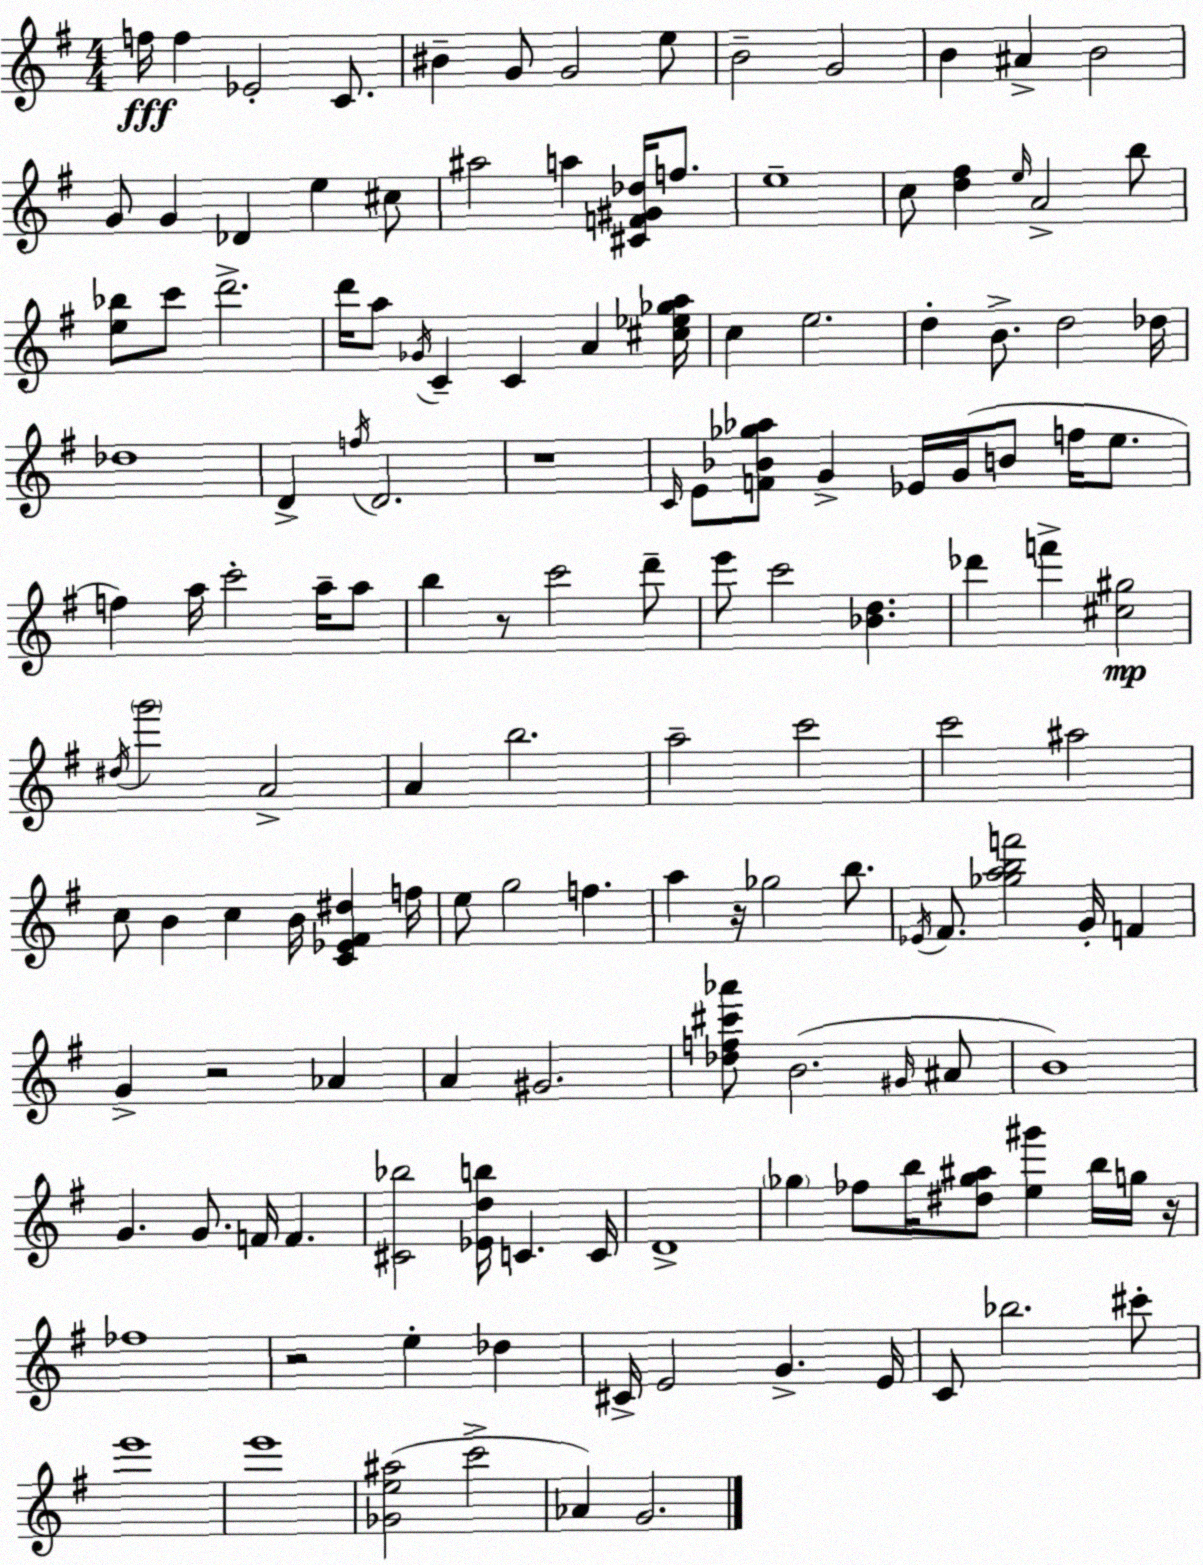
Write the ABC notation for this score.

X:1
T:
M:4/4
L:1/8
K:G
!fff!=f/2 =f2 ._E4 C3/2 | !tenuto!^B2 G G4 e | !tenuto!B4 G4 | B2 !accent!^A2 B4 |
G G2 _D2 e2 ^c | ^a4 =a2 [^C=F^G_d]/2 =f3/2 | !tenuto!e8 | c [df]2 {e/2} !accent!A4 b |
[e_b] c' !accent!d'6 | d'/2 a {/_G/2} !tenuto!C2 C2 A2 [^c_e_ga]/2 | c2 e6 | .d2 !accent!B3/2 d4 _d/2 |
_d8 | !accent!D2 {/=f/2} D6 | z8 | {C/2} E [=F_B_g_a] !accent!=G2 _E/2 (=G/2 =B =f/2 =e3/2 |
=f2) a/2 .c'4 !tenuto!a/2 a | b2 z c'4 !tenuto!d' | e' c'4 [_Bd]3 | _d'2 !accent!=f'2 !mp![^c^g]4 |
{/^d/2} g'4 !accent!A4 | A2 b6 | !tenuto!a4 c'4 | c'4 ^a4 |
c B2 c2 B/2 [C_EF^d]2 =f/2 | e g4 =f3 | a2 z/2 _g4 b3/2 | {/_E/2} F3/2 [_gab=f']4 .=G/2 =F2 |
!accent!G2 z4 _A2 | A2 ^G6 | [_d=f^c'_a'] (B6 {^G/2} ^A | B8) |
G3 G3/2 =F/2 =F3 | [^C_b]4 [_Ed=b]/2 =C3 =C/2 | !accent!D8 | _g2 _f b/2 [^d_g^a] [e^g']2 b/2 =g/2 z/2 |
_f8 | z4 .e2 _d2 | !accent!^C/2 E4 !accent!G3 E/2 | C _b6 .^c' |
e'8 | e'8 | ([_Ge^a]4 !accent!c'4 | _A2) G6 |]